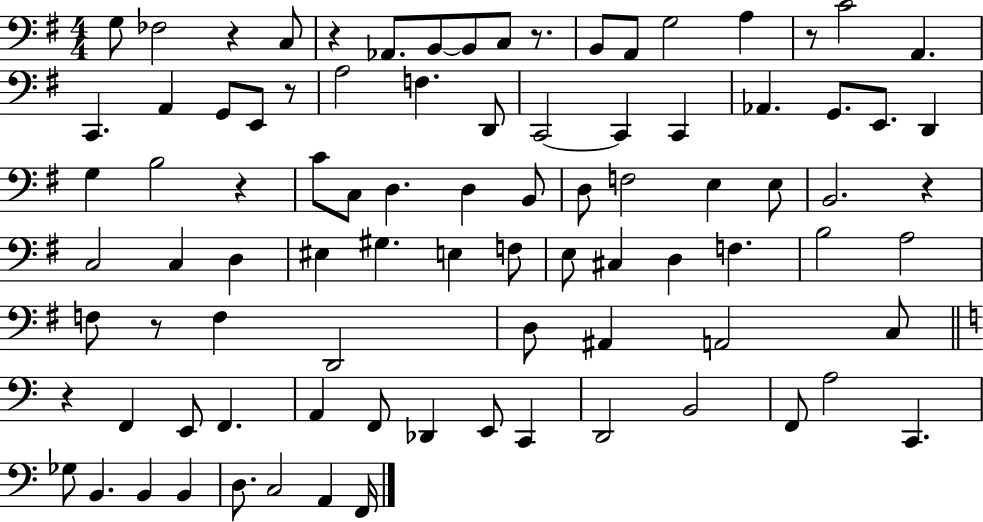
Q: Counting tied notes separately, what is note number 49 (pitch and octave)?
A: D3